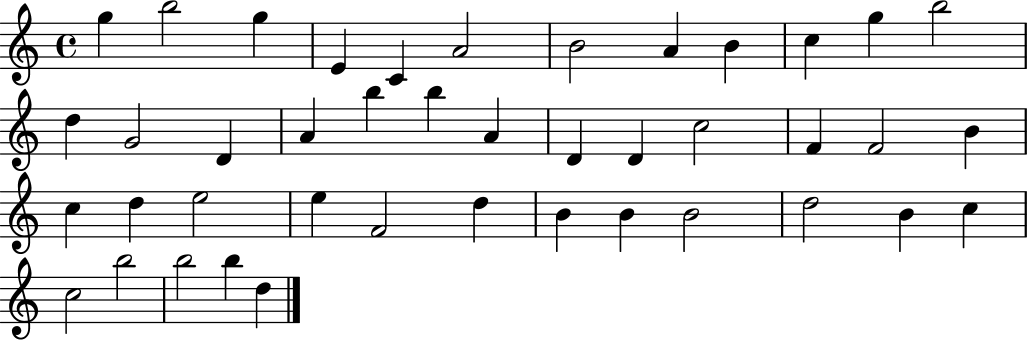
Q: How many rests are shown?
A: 0